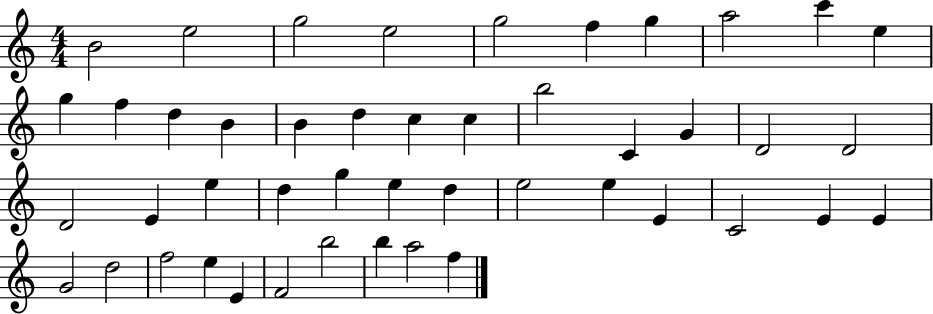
B4/h E5/h G5/h E5/h G5/h F5/q G5/q A5/h C6/q E5/q G5/q F5/q D5/q B4/q B4/q D5/q C5/q C5/q B5/h C4/q G4/q D4/h D4/h D4/h E4/q E5/q D5/q G5/q E5/q D5/q E5/h E5/q E4/q C4/h E4/q E4/q G4/h D5/h F5/h E5/q E4/q F4/h B5/h B5/q A5/h F5/q